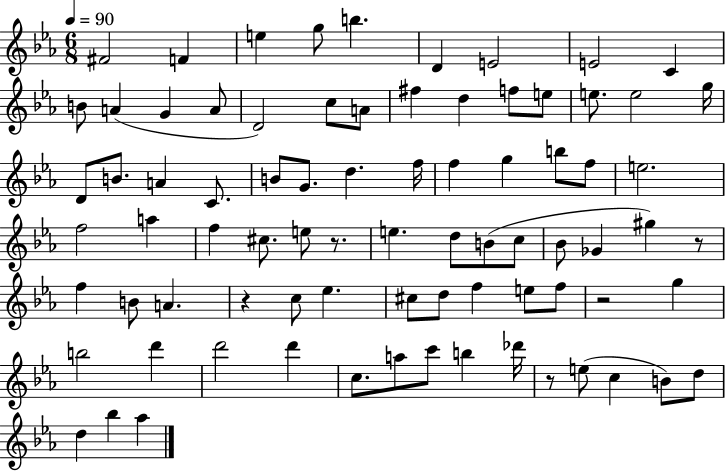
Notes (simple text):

F#4/h F4/q E5/q G5/e B5/q. D4/q E4/h E4/h C4/q B4/e A4/q G4/q A4/e D4/h C5/e A4/e F#5/q D5/q F5/e E5/e E5/e. E5/h G5/s D4/e B4/e. A4/q C4/e. B4/e G4/e. D5/q. F5/s F5/q G5/q B5/e F5/e E5/h. F5/h A5/q F5/q C#5/e. E5/e R/e. E5/q. D5/e B4/e C5/e Bb4/e Gb4/q G#5/q R/e F5/q B4/e A4/q. R/q C5/e Eb5/q. C#5/e D5/e F5/q E5/e F5/e R/h G5/q B5/h D6/q D6/h D6/q C5/e. A5/e C6/e B5/q Db6/s R/e E5/e C5/q B4/e D5/e D5/q Bb5/q Ab5/q